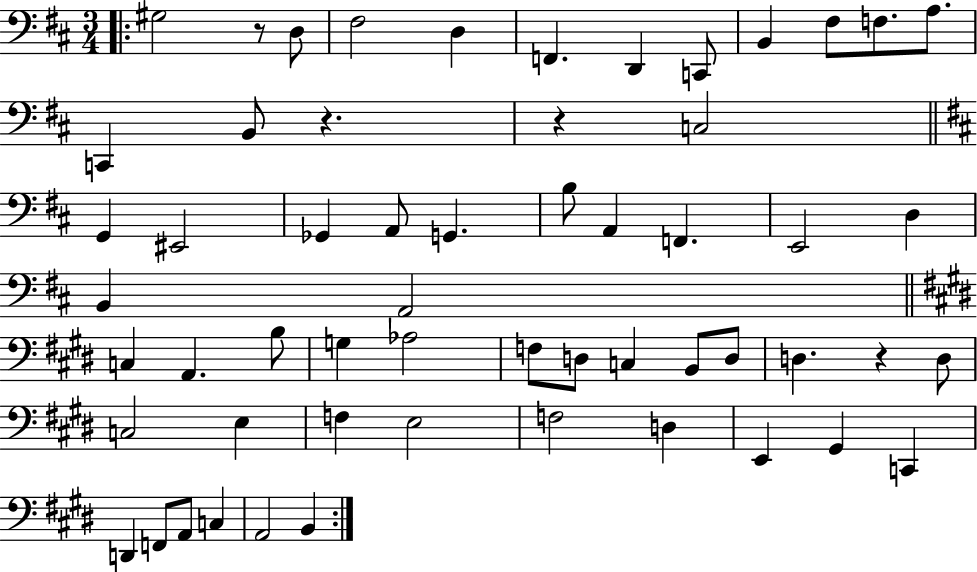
{
  \clef bass
  \numericTimeSignature
  \time 3/4
  \key d \major
  \repeat volta 2 { \bar ".|:" gis2 r8 d8 | fis2 d4 | f,4. d,4 c,8 | b,4 fis8 f8. a8. | \break c,4 b,8 r4. | r4 c2 | \bar "||" \break \key d \major g,4 eis,2 | ges,4 a,8 g,4. | b8 a,4 f,4. | e,2 d4 | \break b,4 a,2 | \bar "||" \break \key e \major c4 a,4. b8 | g4 aes2 | f8 d8 c4 b,8 d8 | d4. r4 d8 | \break c2 e4 | f4 e2 | f2 d4 | e,4 gis,4 c,4 | \break d,4 f,8 a,8 c4 | a,2 b,4 | }
}